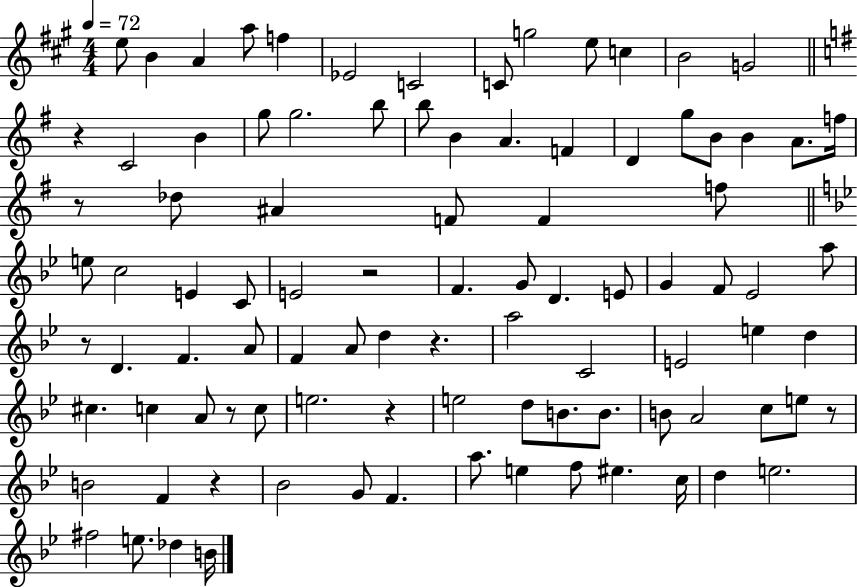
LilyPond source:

{
  \clef treble
  \numericTimeSignature
  \time 4/4
  \key a \major
  \tempo 4 = 72
  e''8 b'4 a'4 a''8 f''4 | ees'2 c'2 | c'8 g''2 e''8 c''4 | b'2 g'2 | \break \bar "||" \break \key g \major r4 c'2 b'4 | g''8 g''2. b''8 | b''8 b'4 a'4. f'4 | d'4 g''8 b'8 b'4 a'8. f''16 | \break r8 des''8 ais'4 f'8 f'4 f''8 | \bar "||" \break \key g \minor e''8 c''2 e'4 c'8 | e'2 r2 | f'4. g'8 d'4. e'8 | g'4 f'8 ees'2 a''8 | \break r8 d'4. f'4. a'8 | f'4 a'8 d''4 r4. | a''2 c'2 | e'2 e''4 d''4 | \break cis''4. c''4 a'8 r8 c''8 | e''2. r4 | e''2 d''8 b'8. b'8. | b'8 a'2 c''8 e''8 r8 | \break b'2 f'4 r4 | bes'2 g'8 f'4. | a''8. e''4 f''8 eis''4. c''16 | d''4 e''2. | \break fis''2 e''8. des''4 b'16 | \bar "|."
}